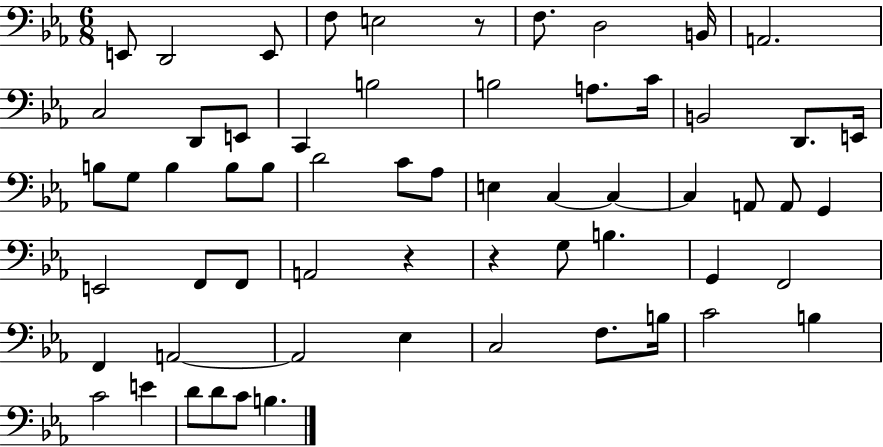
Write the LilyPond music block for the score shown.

{
  \clef bass
  \numericTimeSignature
  \time 6/8
  \key ees \major
  e,8 d,2 e,8 | f8 e2 r8 | f8. d2 b,16 | a,2. | \break c2 d,8 e,8 | c,4 b2 | b2 a8. c'16 | b,2 d,8. e,16 | \break b8 g8 b4 b8 b8 | d'2 c'8 aes8 | e4 c4~ c4~ | c4 a,8 a,8 g,4 | \break e,2 f,8 f,8 | a,2 r4 | r4 g8 b4. | g,4 f,2 | \break f,4 a,2~ | a,2 ees4 | c2 f8. b16 | c'2 b4 | \break c'2 e'4 | d'8 d'8 c'8 b4. | \bar "|."
}